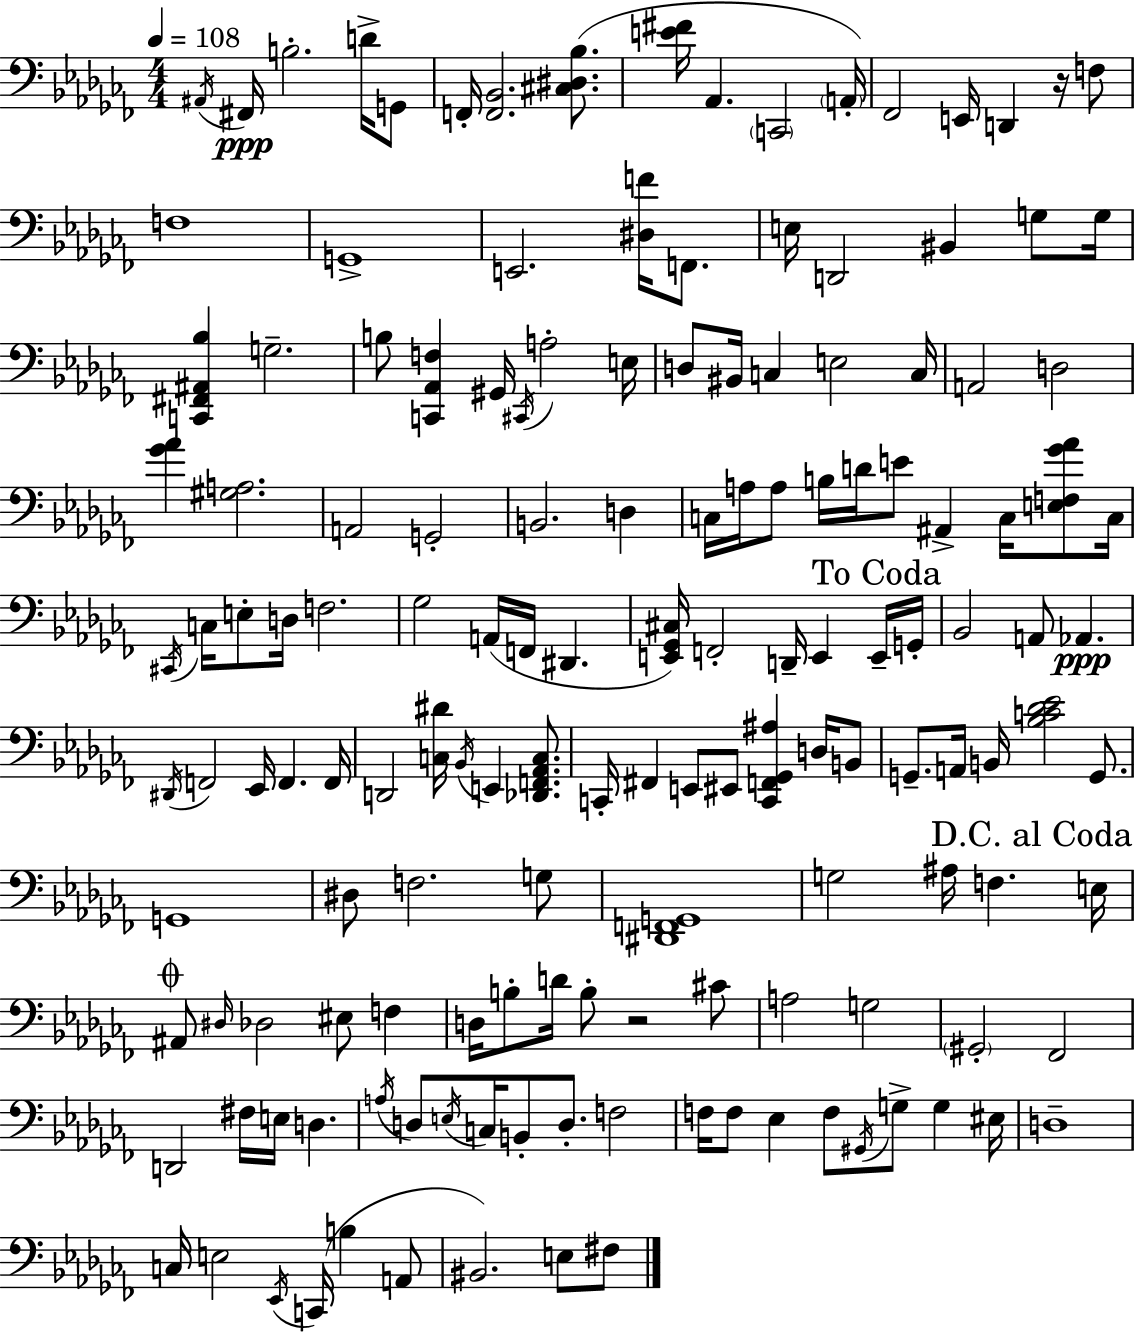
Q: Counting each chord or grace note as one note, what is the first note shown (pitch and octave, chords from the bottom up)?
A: A#2